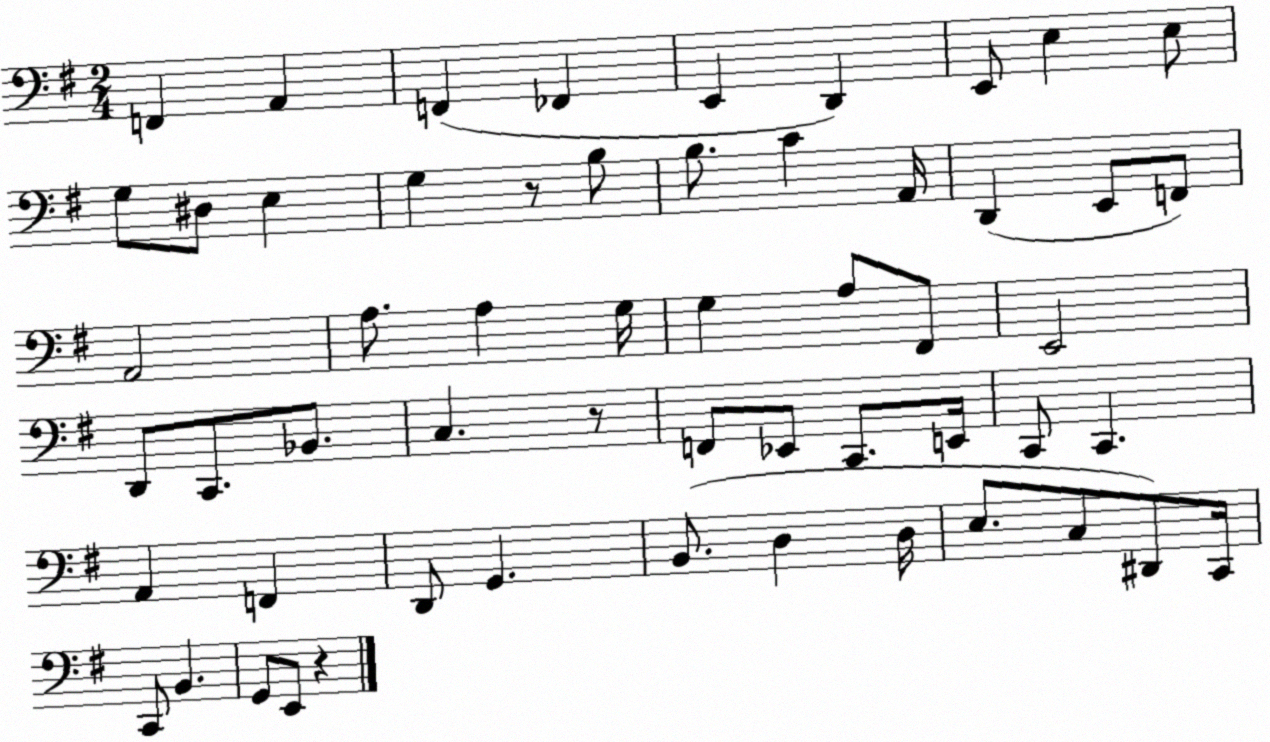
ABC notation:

X:1
T:
M:2/4
L:1/8
K:G clef=bass
=F,,2 A,,2 | (=F,,2 _F,,2 | E,,2 D,,2) | E,, E,2 E, |
G, ^D, E,2 | G,2 z B, | B,3/2 C2 A,,/2 | (D,,2 E,, =F,,) |
A,,4 | A,3/2 A,2 G,/2 | G,2 A, F,, | E,,4 |
D,, C,,3/2 _B,,3/2 | C,3 z | =F,, _E,, C,,3/2 =E,,/2 | C,, C,,3 |
A,,2 =F,,2 | D,, G,,3 | (B,,3/2 D,2 D,/2 | E,3/2 C, ^D,,) C,,/2 |
C,, B,,3 | G,, E,, z2 |]